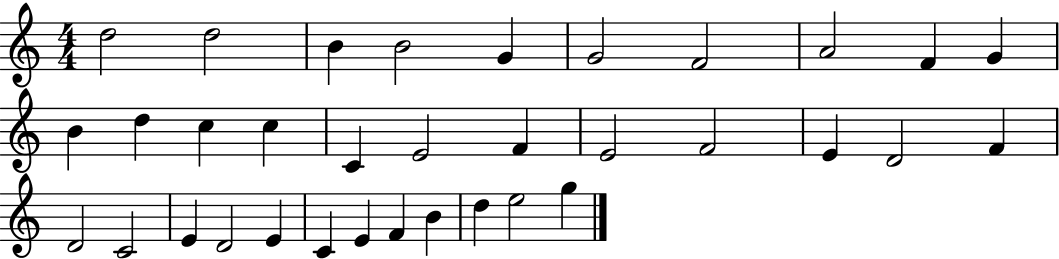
X:1
T:
M:4/4
L:1/8
K:C
d4 d4 | B2 B4 G2 | G4 F4 | A4 F2 G2 |
B2 d2 c2 c2 | C2 E4 F2 | E4 F4 | E2 D4 F2 |
D4 C4 | E2 D4 E2 | C2 E2 F2 B2 | d2 e4 g2 |]